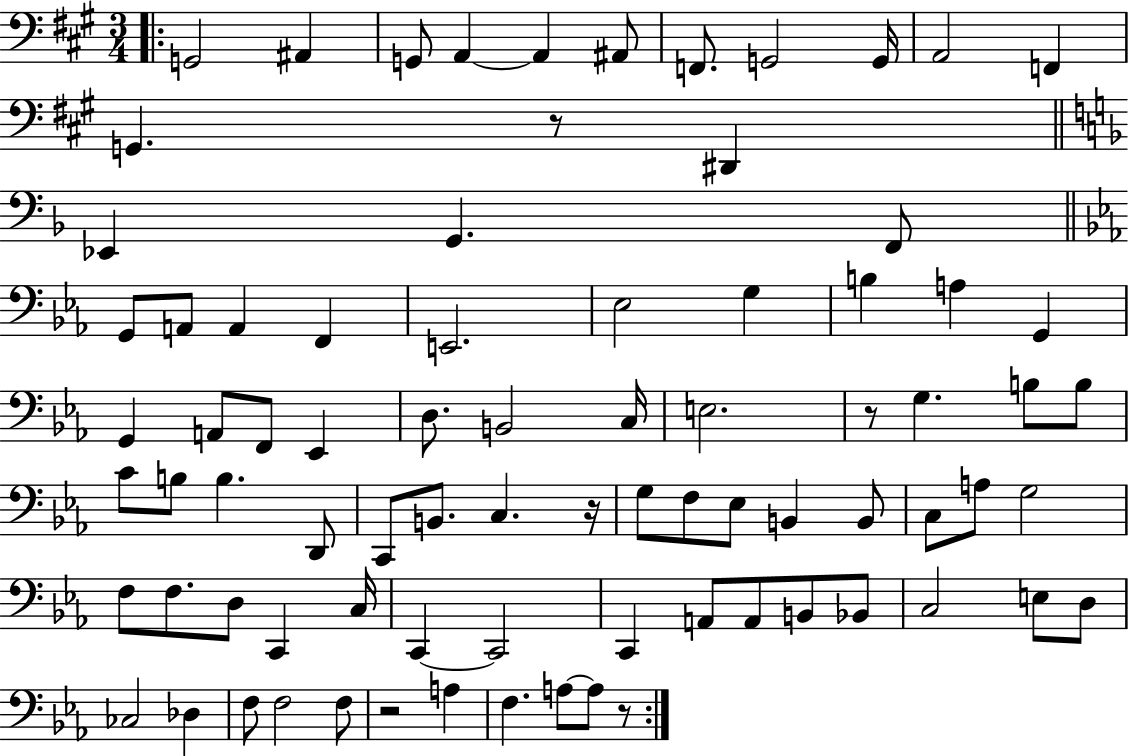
{
  \clef bass
  \numericTimeSignature
  \time 3/4
  \key a \major
  \repeat volta 2 { \bar ".|:" g,2 ais,4 | g,8 a,4~ a,4 ais,8 | f,8. g,2 g,16 | a,2 f,4 | \break g,4. r8 dis,4 | \bar "||" \break \key f \major ees,4 g,4. f,8 | \bar "||" \break \key ees \major g,8 a,8 a,4 f,4 | e,2. | ees2 g4 | b4 a4 g,4 | \break g,4 a,8 f,8 ees,4 | d8. b,2 c16 | e2. | r8 g4. b8 b8 | \break c'8 b8 b4. d,8 | c,8 b,8. c4. r16 | g8 f8 ees8 b,4 b,8 | c8 a8 g2 | \break f8 f8. d8 c,4 c16 | c,4~ c,2 | c,4 a,8 a,8 b,8 bes,8 | c2 e8 d8 | \break ces2 des4 | f8 f2 f8 | r2 a4 | f4. a8~ a8 r8 | \break }
}